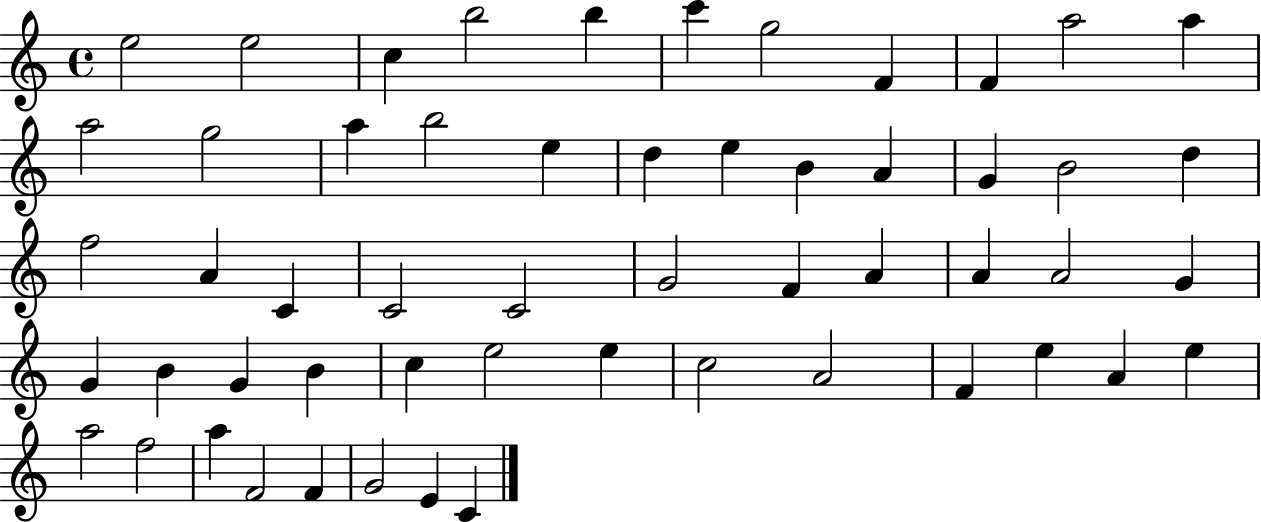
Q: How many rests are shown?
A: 0